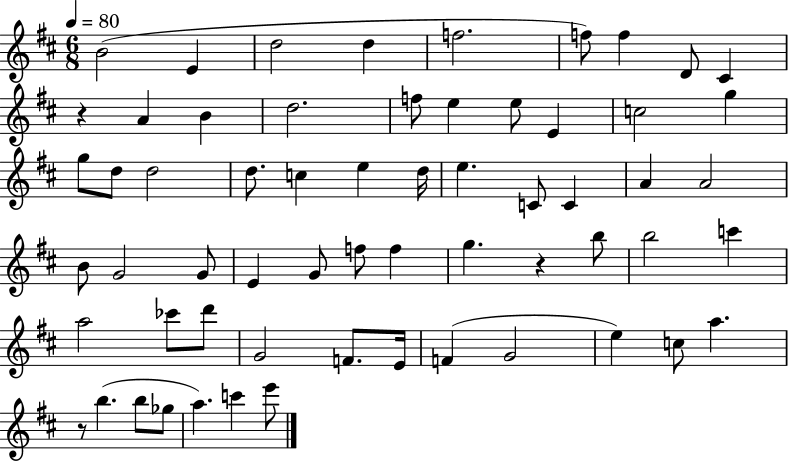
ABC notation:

X:1
T:
M:6/8
L:1/8
Q:1/4=80
K:D
(B4 E2 | d4 d2 | =f6 | =f) =f2 D C2 |
z2 A2 B2 | d6 | =f e2 e E2 | =c4 g2 |
g d d4 | d3/2 =c2 e2 d/2 | e3 =C =C2 | A2 A4 |
B G4 G | E2 G =f =f2 | g3 z2 b | b4 =c'2 |
a4 _c' d' | G4 =F3/2 E/2 | (=F2 G4 | e2) =c a3 |
z (b3 b _g | a3) =c'2 e' |]